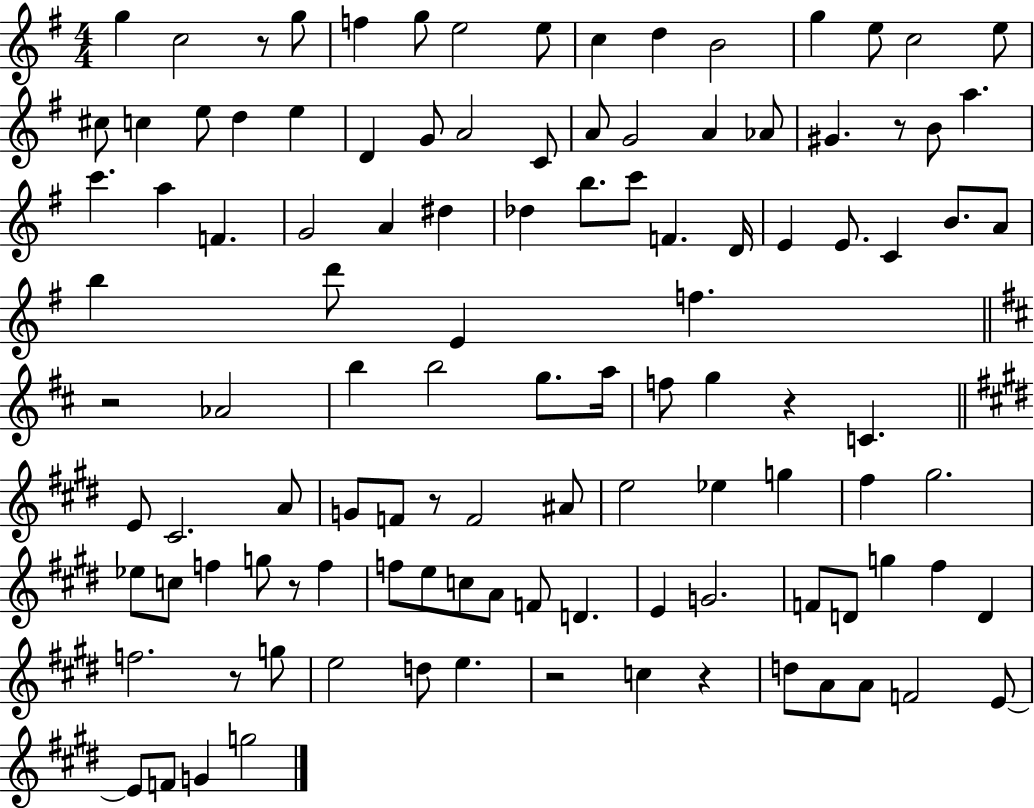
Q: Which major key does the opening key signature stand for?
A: G major